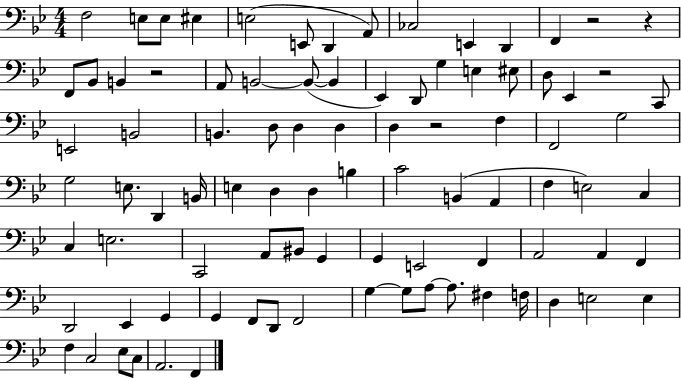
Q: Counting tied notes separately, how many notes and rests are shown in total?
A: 90